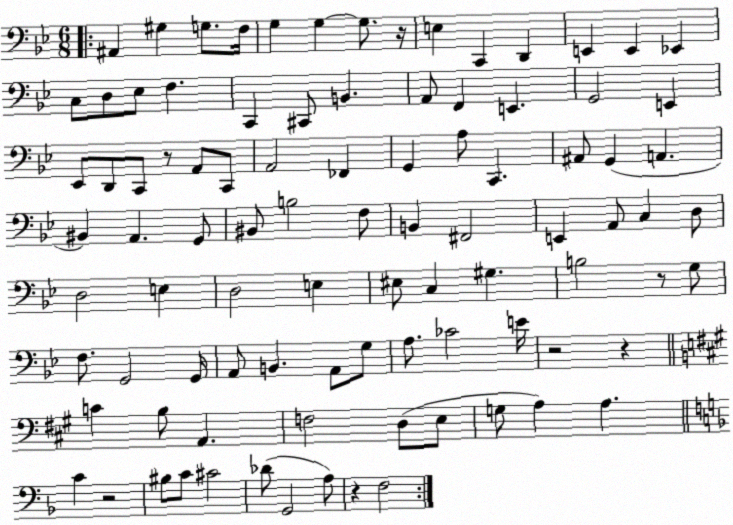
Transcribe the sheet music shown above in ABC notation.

X:1
T:
M:6/8
L:1/8
K:Bb clef=bass
|: ^A,,2 ^G,2 =G,3/2 F,/2 | G,2 G,2- G,3/2 z/2 | =E,2 C,,2 D,,2 | =E,,2 =E,,2 _E,,2 |
C, D, E, F,3 | C,,2 ^C,, =B,,3 | A,, F,,2 =E,,3 | G,,4 =E,,2 |
E,, D,, C,, z A,, C,, | A,,4 _F,,2 | G,,2 A, C,,3 | ^A,, (G,,2 =A,,3 |
^B,,2) A,,3 G,, | ^B,, =B,4 F, | =B,,2 ^F,,4 | =E,,2 A,, C,2 D, |
D,4 =E,2 | D,4 =E,2 | ^E, C,2 ^G,3 | =B,4 z G, |
F,3/2 G,,4 G,,/2 | A,, =B,,3 A,, G, | A,3/2 _C4 =E/2 | z4 z2 ||
K:A clef=bass
=C2 B, A,,3 | =F,4 (D, E, | =G, A,2) A,3 ||
K:F clef=bass
C2 z4 | ^B, C ^C4 | (_D G,,4 A,) | z2 F,4 :|